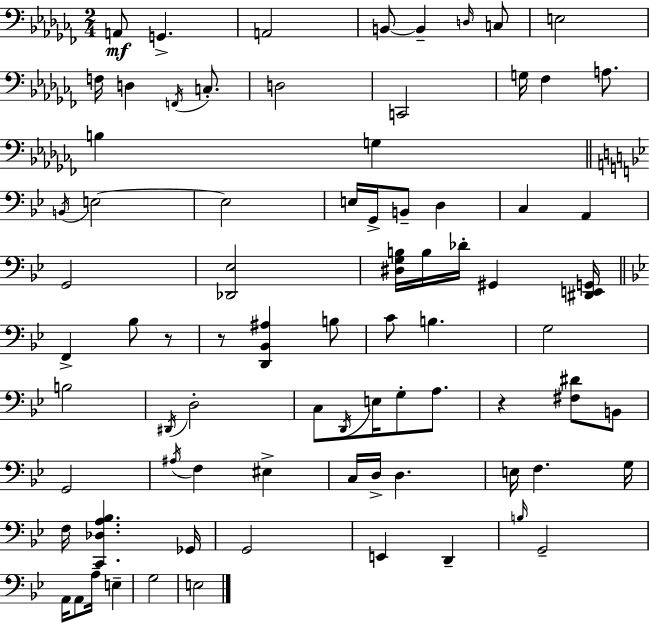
X:1
T:
M:2/4
L:1/8
K:Abm clef=bass
!mf!=A,, !accent!=G,,3 | =A,,4 | =B,,- !tenuto!=B,,2 {=D,/2} =C, | =E,4 |
=F,/2 =D,2 {/=F,,/2} .=C,3/2 | =D,4 | =C,,4 | =G,/2 F,2 =A,3/2 |
=B,2 =G,2 ||
K:Bb clef=bass
{/=B,,/2} =E,4- | =E,4 | =E,/2 !accent!G,,/2 !tenuto!=B,, D,2 | C,2 A,,2 |
G,,4 | [_D,,E,]4 | [^D,G,=B,]/2 =B,/2 ._D/2 ^G,,2 [^D,,=E,,=G,,]/2 ||
K:Bb clef=bass
!accent!F,,2 B, z | z [D,,B,,^A,]2 =B, | C =B,3 | G,4 |
=B,4 | {/^D,,/2} .=D,4 | C, {/D,,/2} =E,/2 .G, A,3/2 | z2 [^F,^D] =B,, |
G,,4 | {/^A,/2} F,2 !accent!^E,2 | C,/2 !accent!D,/2 D,3 | =E,/2 F,3 G,/2 |
F,/2 [C,,_D,A,B,]3 _G,,/2 | G,,4 | =E,,2 !tenuto!D,,2 | {=B,/2} !tenuto!G,,4 |
A,,/2 A,, !tenuto!A,/2 !tenuto!=E,2 | G,4 | =E,4 |]